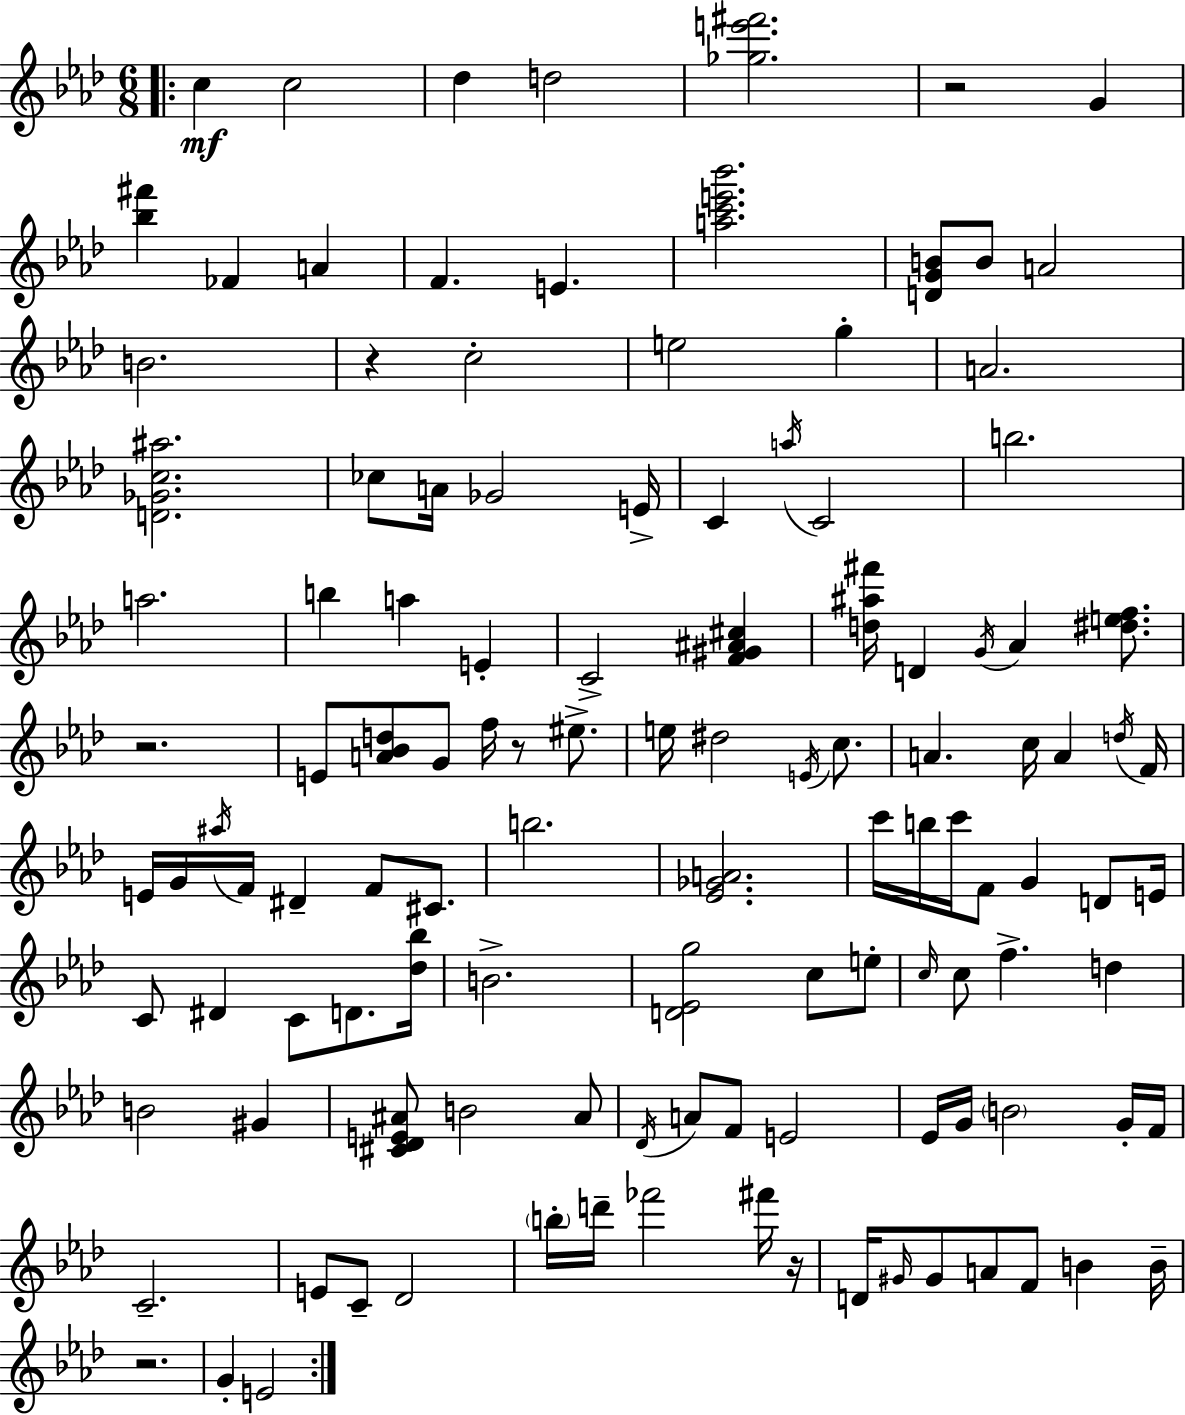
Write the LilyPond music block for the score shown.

{
  \clef treble
  \numericTimeSignature
  \time 6/8
  \key aes \major
  \repeat volta 2 { \bar ".|:" c''4\mf c''2 | des''4 d''2 | <ges'' e''' fis'''>2. | r2 g'4 | \break <bes'' fis'''>4 fes'4 a'4 | f'4. e'4. | <a'' c''' e''' bes'''>2. | <d' g' b'>8 b'8 a'2 | \break b'2. | r4 c''2-. | e''2 g''4-. | a'2. | \break <d' ges' c'' ais''>2. | ces''8 a'16 ges'2 e'16-> | c'4 \acciaccatura { a''16 } c'2 | b''2. | \break a''2. | b''4 a''4 e'4-. | c'2-> <f' gis' ais' cis''>4 | <d'' ais'' fis'''>16 d'4 \acciaccatura { g'16 } aes'4 <dis'' e'' f''>8. | \break r2. | e'8 <a' bes' d''>8 g'8 f''16 r8 eis''8.-> | e''16 dis''2 \acciaccatura { e'16 } c''8. | a'4. c''16 a'4 \acciaccatura { d''16 } f'16 | \break e'16 g'16 \acciaccatura { ais''16 } f'16 dis'4-- f'8 cis'8. | b''2. | <ees' ges' a'>2. | c'''16 b''16 c'''16 f'8 g'4 d'8 e'16 | \break c'8 dis'4 c'8 d'8. <des'' bes''>16 | b'2.-> | <d' ees' g''>2 c''8 e''8-. | \grace { c''16 } c''8 f''4.-> d''4 | \break b'2 gis'4 | <cis' des' e' ais'>8 b'2 ais'8 | \acciaccatura { des'16 } a'8 f'8 e'2 | ees'16 g'16 \parenthesize b'2 g'16-. f'16 | \break c'2.-- | e'8 c'8-- des'2 | \parenthesize b''16-. d'''16-- fes'''2 fis'''16 r16 | d'16 \grace { gis'16 } gis'8 a'8 f'8 b'4 b'16-- | \break r2. | g'4-. e'2 | }
}